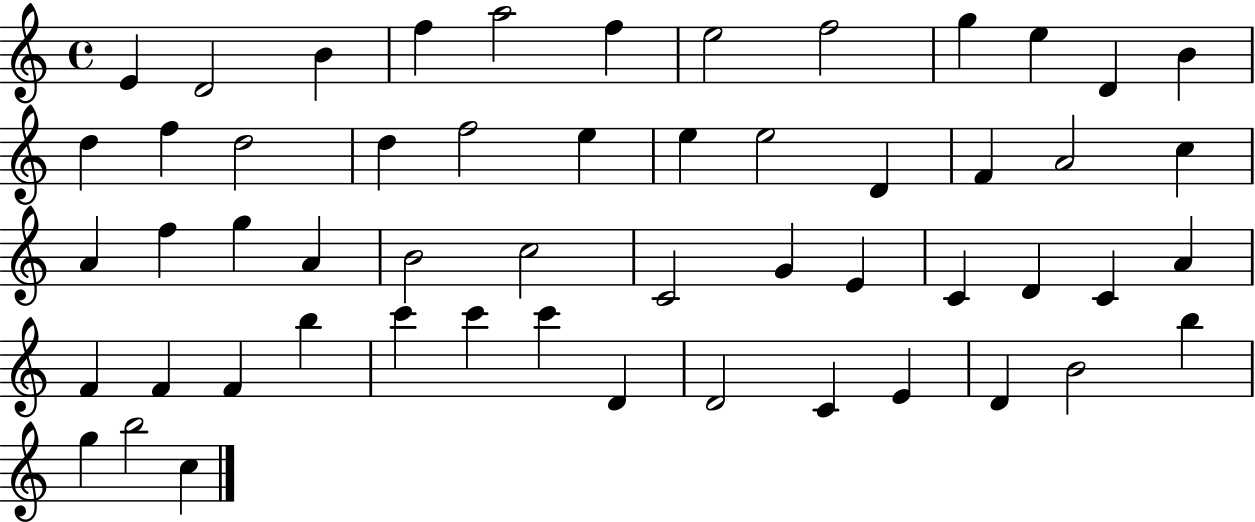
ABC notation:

X:1
T:
M:C
L:1/8
K:C
E2 D4 B2 | f2 a4 f2 | e4 f4 | g2 e2 D2 B2 |
d2 f2 d4 | d2 f4 e2 | e2 e4 D2 | F2 A4 c2 |
A2 f2 g2 A2 | B4 c4 | C4 G2 E2 | C2 D2 C2 A2 |
F2 F2 F2 b2 | c'2 c'2 c'2 D2 | D4 C2 E2 | D2 B4 b2 |
g2 b4 c2 |]